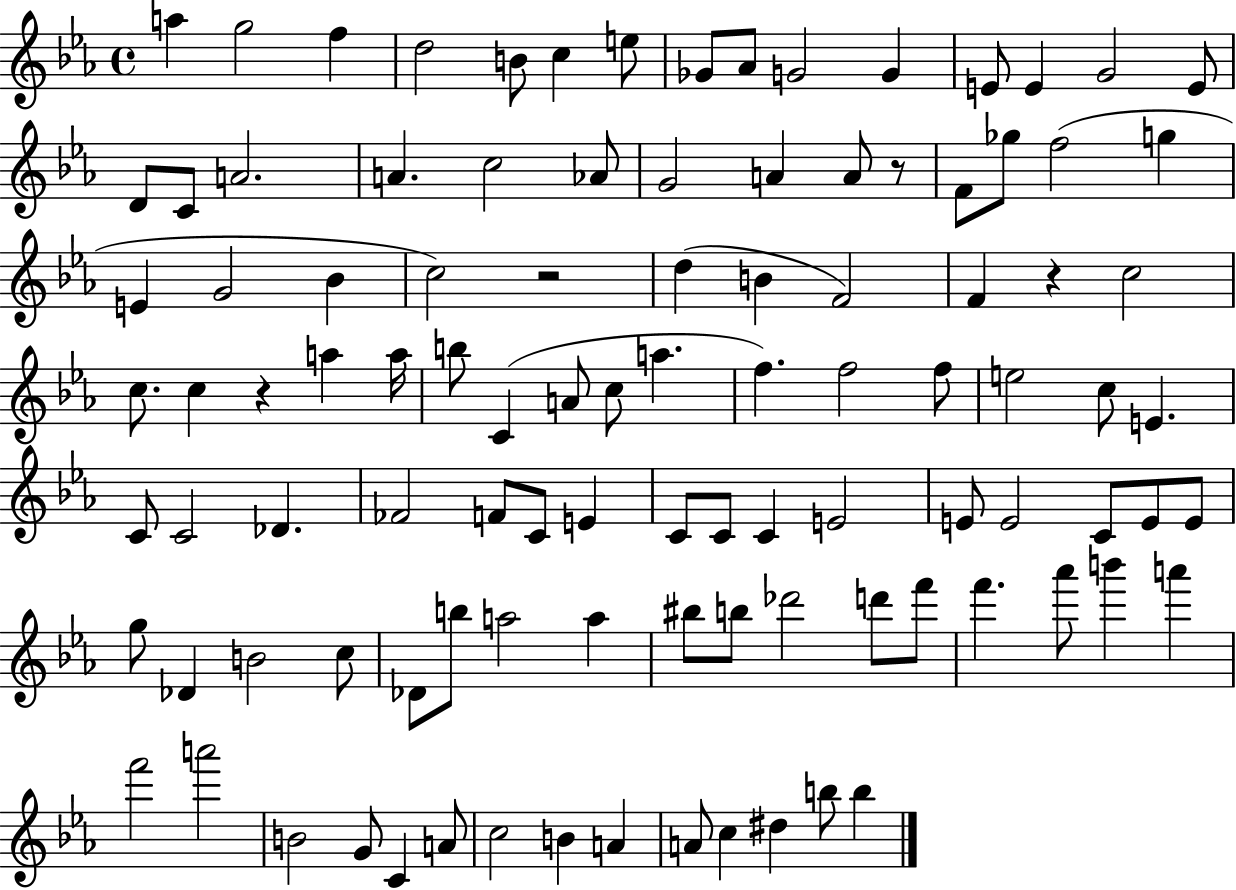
X:1
T:
M:C
L:1/8
K:Eb
=a2 g4 f2 | d4 =B c2 =e | _G A =G4 =G2 | =E =E2 G4 =E |
D C =A6 | =A3 c4 _A | G4 =A2 =A z | F _g (f4 =g2 |
=E2 G4 B2 | c4) z4 | (d2 =B2 F4) | F2 z2 c4 |
c3/2 c2 z2 =a2 =a/2 | =b (C2 =A c =a3 | f3) f4 f | =e4 c =E3 |
C C4 _D3 | _F4 =F C =E2 | C C C2 =E4 | =E =E4 C =E =E |
g _D2 =B4 c | _D =b =a4 =a2 | ^b =b _d'4 =d' f' | f'3 a' =b'2 =a'2 |
f'4 =a'4 | =B4 G C2 =A | c4 =B2 =A2 | =A c2 ^d2 =b =b2 |]